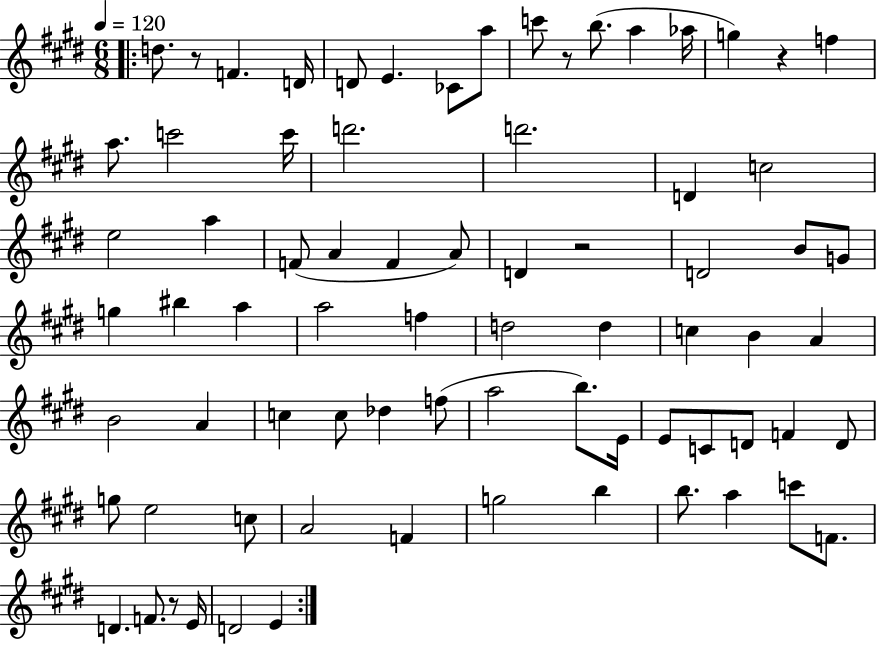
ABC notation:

X:1
T:
M:6/8
L:1/8
Q:1/4=120
K:E
|: =d3/2 z =F3 =D/2 | =D E3 _C a | =c' z (b3/2 a2 _a/2 | =g2) z2 =f2 |
a3/2 =c'4 =c'/2 | =d'6 | =d'6 | =D2 =c4 |
e4 a2 | (=F A2 =F2 A) | =D2 z4 | =D4 B =G |
=g2 ^b2 a2 | a4 =f2 | =d4 =d2 | =c2 B2 A2 |
B4 A2 | =c2 =c _d2 (=f | a4 b3/2) E/2 | E =C =D =F2 =D |
=g e4 =c | A4 =F2 | =g4 b2 | b3/2 a2 =c' =F3/2 |
=D3 =F3/2 z E/2 | =D4 E2 :|